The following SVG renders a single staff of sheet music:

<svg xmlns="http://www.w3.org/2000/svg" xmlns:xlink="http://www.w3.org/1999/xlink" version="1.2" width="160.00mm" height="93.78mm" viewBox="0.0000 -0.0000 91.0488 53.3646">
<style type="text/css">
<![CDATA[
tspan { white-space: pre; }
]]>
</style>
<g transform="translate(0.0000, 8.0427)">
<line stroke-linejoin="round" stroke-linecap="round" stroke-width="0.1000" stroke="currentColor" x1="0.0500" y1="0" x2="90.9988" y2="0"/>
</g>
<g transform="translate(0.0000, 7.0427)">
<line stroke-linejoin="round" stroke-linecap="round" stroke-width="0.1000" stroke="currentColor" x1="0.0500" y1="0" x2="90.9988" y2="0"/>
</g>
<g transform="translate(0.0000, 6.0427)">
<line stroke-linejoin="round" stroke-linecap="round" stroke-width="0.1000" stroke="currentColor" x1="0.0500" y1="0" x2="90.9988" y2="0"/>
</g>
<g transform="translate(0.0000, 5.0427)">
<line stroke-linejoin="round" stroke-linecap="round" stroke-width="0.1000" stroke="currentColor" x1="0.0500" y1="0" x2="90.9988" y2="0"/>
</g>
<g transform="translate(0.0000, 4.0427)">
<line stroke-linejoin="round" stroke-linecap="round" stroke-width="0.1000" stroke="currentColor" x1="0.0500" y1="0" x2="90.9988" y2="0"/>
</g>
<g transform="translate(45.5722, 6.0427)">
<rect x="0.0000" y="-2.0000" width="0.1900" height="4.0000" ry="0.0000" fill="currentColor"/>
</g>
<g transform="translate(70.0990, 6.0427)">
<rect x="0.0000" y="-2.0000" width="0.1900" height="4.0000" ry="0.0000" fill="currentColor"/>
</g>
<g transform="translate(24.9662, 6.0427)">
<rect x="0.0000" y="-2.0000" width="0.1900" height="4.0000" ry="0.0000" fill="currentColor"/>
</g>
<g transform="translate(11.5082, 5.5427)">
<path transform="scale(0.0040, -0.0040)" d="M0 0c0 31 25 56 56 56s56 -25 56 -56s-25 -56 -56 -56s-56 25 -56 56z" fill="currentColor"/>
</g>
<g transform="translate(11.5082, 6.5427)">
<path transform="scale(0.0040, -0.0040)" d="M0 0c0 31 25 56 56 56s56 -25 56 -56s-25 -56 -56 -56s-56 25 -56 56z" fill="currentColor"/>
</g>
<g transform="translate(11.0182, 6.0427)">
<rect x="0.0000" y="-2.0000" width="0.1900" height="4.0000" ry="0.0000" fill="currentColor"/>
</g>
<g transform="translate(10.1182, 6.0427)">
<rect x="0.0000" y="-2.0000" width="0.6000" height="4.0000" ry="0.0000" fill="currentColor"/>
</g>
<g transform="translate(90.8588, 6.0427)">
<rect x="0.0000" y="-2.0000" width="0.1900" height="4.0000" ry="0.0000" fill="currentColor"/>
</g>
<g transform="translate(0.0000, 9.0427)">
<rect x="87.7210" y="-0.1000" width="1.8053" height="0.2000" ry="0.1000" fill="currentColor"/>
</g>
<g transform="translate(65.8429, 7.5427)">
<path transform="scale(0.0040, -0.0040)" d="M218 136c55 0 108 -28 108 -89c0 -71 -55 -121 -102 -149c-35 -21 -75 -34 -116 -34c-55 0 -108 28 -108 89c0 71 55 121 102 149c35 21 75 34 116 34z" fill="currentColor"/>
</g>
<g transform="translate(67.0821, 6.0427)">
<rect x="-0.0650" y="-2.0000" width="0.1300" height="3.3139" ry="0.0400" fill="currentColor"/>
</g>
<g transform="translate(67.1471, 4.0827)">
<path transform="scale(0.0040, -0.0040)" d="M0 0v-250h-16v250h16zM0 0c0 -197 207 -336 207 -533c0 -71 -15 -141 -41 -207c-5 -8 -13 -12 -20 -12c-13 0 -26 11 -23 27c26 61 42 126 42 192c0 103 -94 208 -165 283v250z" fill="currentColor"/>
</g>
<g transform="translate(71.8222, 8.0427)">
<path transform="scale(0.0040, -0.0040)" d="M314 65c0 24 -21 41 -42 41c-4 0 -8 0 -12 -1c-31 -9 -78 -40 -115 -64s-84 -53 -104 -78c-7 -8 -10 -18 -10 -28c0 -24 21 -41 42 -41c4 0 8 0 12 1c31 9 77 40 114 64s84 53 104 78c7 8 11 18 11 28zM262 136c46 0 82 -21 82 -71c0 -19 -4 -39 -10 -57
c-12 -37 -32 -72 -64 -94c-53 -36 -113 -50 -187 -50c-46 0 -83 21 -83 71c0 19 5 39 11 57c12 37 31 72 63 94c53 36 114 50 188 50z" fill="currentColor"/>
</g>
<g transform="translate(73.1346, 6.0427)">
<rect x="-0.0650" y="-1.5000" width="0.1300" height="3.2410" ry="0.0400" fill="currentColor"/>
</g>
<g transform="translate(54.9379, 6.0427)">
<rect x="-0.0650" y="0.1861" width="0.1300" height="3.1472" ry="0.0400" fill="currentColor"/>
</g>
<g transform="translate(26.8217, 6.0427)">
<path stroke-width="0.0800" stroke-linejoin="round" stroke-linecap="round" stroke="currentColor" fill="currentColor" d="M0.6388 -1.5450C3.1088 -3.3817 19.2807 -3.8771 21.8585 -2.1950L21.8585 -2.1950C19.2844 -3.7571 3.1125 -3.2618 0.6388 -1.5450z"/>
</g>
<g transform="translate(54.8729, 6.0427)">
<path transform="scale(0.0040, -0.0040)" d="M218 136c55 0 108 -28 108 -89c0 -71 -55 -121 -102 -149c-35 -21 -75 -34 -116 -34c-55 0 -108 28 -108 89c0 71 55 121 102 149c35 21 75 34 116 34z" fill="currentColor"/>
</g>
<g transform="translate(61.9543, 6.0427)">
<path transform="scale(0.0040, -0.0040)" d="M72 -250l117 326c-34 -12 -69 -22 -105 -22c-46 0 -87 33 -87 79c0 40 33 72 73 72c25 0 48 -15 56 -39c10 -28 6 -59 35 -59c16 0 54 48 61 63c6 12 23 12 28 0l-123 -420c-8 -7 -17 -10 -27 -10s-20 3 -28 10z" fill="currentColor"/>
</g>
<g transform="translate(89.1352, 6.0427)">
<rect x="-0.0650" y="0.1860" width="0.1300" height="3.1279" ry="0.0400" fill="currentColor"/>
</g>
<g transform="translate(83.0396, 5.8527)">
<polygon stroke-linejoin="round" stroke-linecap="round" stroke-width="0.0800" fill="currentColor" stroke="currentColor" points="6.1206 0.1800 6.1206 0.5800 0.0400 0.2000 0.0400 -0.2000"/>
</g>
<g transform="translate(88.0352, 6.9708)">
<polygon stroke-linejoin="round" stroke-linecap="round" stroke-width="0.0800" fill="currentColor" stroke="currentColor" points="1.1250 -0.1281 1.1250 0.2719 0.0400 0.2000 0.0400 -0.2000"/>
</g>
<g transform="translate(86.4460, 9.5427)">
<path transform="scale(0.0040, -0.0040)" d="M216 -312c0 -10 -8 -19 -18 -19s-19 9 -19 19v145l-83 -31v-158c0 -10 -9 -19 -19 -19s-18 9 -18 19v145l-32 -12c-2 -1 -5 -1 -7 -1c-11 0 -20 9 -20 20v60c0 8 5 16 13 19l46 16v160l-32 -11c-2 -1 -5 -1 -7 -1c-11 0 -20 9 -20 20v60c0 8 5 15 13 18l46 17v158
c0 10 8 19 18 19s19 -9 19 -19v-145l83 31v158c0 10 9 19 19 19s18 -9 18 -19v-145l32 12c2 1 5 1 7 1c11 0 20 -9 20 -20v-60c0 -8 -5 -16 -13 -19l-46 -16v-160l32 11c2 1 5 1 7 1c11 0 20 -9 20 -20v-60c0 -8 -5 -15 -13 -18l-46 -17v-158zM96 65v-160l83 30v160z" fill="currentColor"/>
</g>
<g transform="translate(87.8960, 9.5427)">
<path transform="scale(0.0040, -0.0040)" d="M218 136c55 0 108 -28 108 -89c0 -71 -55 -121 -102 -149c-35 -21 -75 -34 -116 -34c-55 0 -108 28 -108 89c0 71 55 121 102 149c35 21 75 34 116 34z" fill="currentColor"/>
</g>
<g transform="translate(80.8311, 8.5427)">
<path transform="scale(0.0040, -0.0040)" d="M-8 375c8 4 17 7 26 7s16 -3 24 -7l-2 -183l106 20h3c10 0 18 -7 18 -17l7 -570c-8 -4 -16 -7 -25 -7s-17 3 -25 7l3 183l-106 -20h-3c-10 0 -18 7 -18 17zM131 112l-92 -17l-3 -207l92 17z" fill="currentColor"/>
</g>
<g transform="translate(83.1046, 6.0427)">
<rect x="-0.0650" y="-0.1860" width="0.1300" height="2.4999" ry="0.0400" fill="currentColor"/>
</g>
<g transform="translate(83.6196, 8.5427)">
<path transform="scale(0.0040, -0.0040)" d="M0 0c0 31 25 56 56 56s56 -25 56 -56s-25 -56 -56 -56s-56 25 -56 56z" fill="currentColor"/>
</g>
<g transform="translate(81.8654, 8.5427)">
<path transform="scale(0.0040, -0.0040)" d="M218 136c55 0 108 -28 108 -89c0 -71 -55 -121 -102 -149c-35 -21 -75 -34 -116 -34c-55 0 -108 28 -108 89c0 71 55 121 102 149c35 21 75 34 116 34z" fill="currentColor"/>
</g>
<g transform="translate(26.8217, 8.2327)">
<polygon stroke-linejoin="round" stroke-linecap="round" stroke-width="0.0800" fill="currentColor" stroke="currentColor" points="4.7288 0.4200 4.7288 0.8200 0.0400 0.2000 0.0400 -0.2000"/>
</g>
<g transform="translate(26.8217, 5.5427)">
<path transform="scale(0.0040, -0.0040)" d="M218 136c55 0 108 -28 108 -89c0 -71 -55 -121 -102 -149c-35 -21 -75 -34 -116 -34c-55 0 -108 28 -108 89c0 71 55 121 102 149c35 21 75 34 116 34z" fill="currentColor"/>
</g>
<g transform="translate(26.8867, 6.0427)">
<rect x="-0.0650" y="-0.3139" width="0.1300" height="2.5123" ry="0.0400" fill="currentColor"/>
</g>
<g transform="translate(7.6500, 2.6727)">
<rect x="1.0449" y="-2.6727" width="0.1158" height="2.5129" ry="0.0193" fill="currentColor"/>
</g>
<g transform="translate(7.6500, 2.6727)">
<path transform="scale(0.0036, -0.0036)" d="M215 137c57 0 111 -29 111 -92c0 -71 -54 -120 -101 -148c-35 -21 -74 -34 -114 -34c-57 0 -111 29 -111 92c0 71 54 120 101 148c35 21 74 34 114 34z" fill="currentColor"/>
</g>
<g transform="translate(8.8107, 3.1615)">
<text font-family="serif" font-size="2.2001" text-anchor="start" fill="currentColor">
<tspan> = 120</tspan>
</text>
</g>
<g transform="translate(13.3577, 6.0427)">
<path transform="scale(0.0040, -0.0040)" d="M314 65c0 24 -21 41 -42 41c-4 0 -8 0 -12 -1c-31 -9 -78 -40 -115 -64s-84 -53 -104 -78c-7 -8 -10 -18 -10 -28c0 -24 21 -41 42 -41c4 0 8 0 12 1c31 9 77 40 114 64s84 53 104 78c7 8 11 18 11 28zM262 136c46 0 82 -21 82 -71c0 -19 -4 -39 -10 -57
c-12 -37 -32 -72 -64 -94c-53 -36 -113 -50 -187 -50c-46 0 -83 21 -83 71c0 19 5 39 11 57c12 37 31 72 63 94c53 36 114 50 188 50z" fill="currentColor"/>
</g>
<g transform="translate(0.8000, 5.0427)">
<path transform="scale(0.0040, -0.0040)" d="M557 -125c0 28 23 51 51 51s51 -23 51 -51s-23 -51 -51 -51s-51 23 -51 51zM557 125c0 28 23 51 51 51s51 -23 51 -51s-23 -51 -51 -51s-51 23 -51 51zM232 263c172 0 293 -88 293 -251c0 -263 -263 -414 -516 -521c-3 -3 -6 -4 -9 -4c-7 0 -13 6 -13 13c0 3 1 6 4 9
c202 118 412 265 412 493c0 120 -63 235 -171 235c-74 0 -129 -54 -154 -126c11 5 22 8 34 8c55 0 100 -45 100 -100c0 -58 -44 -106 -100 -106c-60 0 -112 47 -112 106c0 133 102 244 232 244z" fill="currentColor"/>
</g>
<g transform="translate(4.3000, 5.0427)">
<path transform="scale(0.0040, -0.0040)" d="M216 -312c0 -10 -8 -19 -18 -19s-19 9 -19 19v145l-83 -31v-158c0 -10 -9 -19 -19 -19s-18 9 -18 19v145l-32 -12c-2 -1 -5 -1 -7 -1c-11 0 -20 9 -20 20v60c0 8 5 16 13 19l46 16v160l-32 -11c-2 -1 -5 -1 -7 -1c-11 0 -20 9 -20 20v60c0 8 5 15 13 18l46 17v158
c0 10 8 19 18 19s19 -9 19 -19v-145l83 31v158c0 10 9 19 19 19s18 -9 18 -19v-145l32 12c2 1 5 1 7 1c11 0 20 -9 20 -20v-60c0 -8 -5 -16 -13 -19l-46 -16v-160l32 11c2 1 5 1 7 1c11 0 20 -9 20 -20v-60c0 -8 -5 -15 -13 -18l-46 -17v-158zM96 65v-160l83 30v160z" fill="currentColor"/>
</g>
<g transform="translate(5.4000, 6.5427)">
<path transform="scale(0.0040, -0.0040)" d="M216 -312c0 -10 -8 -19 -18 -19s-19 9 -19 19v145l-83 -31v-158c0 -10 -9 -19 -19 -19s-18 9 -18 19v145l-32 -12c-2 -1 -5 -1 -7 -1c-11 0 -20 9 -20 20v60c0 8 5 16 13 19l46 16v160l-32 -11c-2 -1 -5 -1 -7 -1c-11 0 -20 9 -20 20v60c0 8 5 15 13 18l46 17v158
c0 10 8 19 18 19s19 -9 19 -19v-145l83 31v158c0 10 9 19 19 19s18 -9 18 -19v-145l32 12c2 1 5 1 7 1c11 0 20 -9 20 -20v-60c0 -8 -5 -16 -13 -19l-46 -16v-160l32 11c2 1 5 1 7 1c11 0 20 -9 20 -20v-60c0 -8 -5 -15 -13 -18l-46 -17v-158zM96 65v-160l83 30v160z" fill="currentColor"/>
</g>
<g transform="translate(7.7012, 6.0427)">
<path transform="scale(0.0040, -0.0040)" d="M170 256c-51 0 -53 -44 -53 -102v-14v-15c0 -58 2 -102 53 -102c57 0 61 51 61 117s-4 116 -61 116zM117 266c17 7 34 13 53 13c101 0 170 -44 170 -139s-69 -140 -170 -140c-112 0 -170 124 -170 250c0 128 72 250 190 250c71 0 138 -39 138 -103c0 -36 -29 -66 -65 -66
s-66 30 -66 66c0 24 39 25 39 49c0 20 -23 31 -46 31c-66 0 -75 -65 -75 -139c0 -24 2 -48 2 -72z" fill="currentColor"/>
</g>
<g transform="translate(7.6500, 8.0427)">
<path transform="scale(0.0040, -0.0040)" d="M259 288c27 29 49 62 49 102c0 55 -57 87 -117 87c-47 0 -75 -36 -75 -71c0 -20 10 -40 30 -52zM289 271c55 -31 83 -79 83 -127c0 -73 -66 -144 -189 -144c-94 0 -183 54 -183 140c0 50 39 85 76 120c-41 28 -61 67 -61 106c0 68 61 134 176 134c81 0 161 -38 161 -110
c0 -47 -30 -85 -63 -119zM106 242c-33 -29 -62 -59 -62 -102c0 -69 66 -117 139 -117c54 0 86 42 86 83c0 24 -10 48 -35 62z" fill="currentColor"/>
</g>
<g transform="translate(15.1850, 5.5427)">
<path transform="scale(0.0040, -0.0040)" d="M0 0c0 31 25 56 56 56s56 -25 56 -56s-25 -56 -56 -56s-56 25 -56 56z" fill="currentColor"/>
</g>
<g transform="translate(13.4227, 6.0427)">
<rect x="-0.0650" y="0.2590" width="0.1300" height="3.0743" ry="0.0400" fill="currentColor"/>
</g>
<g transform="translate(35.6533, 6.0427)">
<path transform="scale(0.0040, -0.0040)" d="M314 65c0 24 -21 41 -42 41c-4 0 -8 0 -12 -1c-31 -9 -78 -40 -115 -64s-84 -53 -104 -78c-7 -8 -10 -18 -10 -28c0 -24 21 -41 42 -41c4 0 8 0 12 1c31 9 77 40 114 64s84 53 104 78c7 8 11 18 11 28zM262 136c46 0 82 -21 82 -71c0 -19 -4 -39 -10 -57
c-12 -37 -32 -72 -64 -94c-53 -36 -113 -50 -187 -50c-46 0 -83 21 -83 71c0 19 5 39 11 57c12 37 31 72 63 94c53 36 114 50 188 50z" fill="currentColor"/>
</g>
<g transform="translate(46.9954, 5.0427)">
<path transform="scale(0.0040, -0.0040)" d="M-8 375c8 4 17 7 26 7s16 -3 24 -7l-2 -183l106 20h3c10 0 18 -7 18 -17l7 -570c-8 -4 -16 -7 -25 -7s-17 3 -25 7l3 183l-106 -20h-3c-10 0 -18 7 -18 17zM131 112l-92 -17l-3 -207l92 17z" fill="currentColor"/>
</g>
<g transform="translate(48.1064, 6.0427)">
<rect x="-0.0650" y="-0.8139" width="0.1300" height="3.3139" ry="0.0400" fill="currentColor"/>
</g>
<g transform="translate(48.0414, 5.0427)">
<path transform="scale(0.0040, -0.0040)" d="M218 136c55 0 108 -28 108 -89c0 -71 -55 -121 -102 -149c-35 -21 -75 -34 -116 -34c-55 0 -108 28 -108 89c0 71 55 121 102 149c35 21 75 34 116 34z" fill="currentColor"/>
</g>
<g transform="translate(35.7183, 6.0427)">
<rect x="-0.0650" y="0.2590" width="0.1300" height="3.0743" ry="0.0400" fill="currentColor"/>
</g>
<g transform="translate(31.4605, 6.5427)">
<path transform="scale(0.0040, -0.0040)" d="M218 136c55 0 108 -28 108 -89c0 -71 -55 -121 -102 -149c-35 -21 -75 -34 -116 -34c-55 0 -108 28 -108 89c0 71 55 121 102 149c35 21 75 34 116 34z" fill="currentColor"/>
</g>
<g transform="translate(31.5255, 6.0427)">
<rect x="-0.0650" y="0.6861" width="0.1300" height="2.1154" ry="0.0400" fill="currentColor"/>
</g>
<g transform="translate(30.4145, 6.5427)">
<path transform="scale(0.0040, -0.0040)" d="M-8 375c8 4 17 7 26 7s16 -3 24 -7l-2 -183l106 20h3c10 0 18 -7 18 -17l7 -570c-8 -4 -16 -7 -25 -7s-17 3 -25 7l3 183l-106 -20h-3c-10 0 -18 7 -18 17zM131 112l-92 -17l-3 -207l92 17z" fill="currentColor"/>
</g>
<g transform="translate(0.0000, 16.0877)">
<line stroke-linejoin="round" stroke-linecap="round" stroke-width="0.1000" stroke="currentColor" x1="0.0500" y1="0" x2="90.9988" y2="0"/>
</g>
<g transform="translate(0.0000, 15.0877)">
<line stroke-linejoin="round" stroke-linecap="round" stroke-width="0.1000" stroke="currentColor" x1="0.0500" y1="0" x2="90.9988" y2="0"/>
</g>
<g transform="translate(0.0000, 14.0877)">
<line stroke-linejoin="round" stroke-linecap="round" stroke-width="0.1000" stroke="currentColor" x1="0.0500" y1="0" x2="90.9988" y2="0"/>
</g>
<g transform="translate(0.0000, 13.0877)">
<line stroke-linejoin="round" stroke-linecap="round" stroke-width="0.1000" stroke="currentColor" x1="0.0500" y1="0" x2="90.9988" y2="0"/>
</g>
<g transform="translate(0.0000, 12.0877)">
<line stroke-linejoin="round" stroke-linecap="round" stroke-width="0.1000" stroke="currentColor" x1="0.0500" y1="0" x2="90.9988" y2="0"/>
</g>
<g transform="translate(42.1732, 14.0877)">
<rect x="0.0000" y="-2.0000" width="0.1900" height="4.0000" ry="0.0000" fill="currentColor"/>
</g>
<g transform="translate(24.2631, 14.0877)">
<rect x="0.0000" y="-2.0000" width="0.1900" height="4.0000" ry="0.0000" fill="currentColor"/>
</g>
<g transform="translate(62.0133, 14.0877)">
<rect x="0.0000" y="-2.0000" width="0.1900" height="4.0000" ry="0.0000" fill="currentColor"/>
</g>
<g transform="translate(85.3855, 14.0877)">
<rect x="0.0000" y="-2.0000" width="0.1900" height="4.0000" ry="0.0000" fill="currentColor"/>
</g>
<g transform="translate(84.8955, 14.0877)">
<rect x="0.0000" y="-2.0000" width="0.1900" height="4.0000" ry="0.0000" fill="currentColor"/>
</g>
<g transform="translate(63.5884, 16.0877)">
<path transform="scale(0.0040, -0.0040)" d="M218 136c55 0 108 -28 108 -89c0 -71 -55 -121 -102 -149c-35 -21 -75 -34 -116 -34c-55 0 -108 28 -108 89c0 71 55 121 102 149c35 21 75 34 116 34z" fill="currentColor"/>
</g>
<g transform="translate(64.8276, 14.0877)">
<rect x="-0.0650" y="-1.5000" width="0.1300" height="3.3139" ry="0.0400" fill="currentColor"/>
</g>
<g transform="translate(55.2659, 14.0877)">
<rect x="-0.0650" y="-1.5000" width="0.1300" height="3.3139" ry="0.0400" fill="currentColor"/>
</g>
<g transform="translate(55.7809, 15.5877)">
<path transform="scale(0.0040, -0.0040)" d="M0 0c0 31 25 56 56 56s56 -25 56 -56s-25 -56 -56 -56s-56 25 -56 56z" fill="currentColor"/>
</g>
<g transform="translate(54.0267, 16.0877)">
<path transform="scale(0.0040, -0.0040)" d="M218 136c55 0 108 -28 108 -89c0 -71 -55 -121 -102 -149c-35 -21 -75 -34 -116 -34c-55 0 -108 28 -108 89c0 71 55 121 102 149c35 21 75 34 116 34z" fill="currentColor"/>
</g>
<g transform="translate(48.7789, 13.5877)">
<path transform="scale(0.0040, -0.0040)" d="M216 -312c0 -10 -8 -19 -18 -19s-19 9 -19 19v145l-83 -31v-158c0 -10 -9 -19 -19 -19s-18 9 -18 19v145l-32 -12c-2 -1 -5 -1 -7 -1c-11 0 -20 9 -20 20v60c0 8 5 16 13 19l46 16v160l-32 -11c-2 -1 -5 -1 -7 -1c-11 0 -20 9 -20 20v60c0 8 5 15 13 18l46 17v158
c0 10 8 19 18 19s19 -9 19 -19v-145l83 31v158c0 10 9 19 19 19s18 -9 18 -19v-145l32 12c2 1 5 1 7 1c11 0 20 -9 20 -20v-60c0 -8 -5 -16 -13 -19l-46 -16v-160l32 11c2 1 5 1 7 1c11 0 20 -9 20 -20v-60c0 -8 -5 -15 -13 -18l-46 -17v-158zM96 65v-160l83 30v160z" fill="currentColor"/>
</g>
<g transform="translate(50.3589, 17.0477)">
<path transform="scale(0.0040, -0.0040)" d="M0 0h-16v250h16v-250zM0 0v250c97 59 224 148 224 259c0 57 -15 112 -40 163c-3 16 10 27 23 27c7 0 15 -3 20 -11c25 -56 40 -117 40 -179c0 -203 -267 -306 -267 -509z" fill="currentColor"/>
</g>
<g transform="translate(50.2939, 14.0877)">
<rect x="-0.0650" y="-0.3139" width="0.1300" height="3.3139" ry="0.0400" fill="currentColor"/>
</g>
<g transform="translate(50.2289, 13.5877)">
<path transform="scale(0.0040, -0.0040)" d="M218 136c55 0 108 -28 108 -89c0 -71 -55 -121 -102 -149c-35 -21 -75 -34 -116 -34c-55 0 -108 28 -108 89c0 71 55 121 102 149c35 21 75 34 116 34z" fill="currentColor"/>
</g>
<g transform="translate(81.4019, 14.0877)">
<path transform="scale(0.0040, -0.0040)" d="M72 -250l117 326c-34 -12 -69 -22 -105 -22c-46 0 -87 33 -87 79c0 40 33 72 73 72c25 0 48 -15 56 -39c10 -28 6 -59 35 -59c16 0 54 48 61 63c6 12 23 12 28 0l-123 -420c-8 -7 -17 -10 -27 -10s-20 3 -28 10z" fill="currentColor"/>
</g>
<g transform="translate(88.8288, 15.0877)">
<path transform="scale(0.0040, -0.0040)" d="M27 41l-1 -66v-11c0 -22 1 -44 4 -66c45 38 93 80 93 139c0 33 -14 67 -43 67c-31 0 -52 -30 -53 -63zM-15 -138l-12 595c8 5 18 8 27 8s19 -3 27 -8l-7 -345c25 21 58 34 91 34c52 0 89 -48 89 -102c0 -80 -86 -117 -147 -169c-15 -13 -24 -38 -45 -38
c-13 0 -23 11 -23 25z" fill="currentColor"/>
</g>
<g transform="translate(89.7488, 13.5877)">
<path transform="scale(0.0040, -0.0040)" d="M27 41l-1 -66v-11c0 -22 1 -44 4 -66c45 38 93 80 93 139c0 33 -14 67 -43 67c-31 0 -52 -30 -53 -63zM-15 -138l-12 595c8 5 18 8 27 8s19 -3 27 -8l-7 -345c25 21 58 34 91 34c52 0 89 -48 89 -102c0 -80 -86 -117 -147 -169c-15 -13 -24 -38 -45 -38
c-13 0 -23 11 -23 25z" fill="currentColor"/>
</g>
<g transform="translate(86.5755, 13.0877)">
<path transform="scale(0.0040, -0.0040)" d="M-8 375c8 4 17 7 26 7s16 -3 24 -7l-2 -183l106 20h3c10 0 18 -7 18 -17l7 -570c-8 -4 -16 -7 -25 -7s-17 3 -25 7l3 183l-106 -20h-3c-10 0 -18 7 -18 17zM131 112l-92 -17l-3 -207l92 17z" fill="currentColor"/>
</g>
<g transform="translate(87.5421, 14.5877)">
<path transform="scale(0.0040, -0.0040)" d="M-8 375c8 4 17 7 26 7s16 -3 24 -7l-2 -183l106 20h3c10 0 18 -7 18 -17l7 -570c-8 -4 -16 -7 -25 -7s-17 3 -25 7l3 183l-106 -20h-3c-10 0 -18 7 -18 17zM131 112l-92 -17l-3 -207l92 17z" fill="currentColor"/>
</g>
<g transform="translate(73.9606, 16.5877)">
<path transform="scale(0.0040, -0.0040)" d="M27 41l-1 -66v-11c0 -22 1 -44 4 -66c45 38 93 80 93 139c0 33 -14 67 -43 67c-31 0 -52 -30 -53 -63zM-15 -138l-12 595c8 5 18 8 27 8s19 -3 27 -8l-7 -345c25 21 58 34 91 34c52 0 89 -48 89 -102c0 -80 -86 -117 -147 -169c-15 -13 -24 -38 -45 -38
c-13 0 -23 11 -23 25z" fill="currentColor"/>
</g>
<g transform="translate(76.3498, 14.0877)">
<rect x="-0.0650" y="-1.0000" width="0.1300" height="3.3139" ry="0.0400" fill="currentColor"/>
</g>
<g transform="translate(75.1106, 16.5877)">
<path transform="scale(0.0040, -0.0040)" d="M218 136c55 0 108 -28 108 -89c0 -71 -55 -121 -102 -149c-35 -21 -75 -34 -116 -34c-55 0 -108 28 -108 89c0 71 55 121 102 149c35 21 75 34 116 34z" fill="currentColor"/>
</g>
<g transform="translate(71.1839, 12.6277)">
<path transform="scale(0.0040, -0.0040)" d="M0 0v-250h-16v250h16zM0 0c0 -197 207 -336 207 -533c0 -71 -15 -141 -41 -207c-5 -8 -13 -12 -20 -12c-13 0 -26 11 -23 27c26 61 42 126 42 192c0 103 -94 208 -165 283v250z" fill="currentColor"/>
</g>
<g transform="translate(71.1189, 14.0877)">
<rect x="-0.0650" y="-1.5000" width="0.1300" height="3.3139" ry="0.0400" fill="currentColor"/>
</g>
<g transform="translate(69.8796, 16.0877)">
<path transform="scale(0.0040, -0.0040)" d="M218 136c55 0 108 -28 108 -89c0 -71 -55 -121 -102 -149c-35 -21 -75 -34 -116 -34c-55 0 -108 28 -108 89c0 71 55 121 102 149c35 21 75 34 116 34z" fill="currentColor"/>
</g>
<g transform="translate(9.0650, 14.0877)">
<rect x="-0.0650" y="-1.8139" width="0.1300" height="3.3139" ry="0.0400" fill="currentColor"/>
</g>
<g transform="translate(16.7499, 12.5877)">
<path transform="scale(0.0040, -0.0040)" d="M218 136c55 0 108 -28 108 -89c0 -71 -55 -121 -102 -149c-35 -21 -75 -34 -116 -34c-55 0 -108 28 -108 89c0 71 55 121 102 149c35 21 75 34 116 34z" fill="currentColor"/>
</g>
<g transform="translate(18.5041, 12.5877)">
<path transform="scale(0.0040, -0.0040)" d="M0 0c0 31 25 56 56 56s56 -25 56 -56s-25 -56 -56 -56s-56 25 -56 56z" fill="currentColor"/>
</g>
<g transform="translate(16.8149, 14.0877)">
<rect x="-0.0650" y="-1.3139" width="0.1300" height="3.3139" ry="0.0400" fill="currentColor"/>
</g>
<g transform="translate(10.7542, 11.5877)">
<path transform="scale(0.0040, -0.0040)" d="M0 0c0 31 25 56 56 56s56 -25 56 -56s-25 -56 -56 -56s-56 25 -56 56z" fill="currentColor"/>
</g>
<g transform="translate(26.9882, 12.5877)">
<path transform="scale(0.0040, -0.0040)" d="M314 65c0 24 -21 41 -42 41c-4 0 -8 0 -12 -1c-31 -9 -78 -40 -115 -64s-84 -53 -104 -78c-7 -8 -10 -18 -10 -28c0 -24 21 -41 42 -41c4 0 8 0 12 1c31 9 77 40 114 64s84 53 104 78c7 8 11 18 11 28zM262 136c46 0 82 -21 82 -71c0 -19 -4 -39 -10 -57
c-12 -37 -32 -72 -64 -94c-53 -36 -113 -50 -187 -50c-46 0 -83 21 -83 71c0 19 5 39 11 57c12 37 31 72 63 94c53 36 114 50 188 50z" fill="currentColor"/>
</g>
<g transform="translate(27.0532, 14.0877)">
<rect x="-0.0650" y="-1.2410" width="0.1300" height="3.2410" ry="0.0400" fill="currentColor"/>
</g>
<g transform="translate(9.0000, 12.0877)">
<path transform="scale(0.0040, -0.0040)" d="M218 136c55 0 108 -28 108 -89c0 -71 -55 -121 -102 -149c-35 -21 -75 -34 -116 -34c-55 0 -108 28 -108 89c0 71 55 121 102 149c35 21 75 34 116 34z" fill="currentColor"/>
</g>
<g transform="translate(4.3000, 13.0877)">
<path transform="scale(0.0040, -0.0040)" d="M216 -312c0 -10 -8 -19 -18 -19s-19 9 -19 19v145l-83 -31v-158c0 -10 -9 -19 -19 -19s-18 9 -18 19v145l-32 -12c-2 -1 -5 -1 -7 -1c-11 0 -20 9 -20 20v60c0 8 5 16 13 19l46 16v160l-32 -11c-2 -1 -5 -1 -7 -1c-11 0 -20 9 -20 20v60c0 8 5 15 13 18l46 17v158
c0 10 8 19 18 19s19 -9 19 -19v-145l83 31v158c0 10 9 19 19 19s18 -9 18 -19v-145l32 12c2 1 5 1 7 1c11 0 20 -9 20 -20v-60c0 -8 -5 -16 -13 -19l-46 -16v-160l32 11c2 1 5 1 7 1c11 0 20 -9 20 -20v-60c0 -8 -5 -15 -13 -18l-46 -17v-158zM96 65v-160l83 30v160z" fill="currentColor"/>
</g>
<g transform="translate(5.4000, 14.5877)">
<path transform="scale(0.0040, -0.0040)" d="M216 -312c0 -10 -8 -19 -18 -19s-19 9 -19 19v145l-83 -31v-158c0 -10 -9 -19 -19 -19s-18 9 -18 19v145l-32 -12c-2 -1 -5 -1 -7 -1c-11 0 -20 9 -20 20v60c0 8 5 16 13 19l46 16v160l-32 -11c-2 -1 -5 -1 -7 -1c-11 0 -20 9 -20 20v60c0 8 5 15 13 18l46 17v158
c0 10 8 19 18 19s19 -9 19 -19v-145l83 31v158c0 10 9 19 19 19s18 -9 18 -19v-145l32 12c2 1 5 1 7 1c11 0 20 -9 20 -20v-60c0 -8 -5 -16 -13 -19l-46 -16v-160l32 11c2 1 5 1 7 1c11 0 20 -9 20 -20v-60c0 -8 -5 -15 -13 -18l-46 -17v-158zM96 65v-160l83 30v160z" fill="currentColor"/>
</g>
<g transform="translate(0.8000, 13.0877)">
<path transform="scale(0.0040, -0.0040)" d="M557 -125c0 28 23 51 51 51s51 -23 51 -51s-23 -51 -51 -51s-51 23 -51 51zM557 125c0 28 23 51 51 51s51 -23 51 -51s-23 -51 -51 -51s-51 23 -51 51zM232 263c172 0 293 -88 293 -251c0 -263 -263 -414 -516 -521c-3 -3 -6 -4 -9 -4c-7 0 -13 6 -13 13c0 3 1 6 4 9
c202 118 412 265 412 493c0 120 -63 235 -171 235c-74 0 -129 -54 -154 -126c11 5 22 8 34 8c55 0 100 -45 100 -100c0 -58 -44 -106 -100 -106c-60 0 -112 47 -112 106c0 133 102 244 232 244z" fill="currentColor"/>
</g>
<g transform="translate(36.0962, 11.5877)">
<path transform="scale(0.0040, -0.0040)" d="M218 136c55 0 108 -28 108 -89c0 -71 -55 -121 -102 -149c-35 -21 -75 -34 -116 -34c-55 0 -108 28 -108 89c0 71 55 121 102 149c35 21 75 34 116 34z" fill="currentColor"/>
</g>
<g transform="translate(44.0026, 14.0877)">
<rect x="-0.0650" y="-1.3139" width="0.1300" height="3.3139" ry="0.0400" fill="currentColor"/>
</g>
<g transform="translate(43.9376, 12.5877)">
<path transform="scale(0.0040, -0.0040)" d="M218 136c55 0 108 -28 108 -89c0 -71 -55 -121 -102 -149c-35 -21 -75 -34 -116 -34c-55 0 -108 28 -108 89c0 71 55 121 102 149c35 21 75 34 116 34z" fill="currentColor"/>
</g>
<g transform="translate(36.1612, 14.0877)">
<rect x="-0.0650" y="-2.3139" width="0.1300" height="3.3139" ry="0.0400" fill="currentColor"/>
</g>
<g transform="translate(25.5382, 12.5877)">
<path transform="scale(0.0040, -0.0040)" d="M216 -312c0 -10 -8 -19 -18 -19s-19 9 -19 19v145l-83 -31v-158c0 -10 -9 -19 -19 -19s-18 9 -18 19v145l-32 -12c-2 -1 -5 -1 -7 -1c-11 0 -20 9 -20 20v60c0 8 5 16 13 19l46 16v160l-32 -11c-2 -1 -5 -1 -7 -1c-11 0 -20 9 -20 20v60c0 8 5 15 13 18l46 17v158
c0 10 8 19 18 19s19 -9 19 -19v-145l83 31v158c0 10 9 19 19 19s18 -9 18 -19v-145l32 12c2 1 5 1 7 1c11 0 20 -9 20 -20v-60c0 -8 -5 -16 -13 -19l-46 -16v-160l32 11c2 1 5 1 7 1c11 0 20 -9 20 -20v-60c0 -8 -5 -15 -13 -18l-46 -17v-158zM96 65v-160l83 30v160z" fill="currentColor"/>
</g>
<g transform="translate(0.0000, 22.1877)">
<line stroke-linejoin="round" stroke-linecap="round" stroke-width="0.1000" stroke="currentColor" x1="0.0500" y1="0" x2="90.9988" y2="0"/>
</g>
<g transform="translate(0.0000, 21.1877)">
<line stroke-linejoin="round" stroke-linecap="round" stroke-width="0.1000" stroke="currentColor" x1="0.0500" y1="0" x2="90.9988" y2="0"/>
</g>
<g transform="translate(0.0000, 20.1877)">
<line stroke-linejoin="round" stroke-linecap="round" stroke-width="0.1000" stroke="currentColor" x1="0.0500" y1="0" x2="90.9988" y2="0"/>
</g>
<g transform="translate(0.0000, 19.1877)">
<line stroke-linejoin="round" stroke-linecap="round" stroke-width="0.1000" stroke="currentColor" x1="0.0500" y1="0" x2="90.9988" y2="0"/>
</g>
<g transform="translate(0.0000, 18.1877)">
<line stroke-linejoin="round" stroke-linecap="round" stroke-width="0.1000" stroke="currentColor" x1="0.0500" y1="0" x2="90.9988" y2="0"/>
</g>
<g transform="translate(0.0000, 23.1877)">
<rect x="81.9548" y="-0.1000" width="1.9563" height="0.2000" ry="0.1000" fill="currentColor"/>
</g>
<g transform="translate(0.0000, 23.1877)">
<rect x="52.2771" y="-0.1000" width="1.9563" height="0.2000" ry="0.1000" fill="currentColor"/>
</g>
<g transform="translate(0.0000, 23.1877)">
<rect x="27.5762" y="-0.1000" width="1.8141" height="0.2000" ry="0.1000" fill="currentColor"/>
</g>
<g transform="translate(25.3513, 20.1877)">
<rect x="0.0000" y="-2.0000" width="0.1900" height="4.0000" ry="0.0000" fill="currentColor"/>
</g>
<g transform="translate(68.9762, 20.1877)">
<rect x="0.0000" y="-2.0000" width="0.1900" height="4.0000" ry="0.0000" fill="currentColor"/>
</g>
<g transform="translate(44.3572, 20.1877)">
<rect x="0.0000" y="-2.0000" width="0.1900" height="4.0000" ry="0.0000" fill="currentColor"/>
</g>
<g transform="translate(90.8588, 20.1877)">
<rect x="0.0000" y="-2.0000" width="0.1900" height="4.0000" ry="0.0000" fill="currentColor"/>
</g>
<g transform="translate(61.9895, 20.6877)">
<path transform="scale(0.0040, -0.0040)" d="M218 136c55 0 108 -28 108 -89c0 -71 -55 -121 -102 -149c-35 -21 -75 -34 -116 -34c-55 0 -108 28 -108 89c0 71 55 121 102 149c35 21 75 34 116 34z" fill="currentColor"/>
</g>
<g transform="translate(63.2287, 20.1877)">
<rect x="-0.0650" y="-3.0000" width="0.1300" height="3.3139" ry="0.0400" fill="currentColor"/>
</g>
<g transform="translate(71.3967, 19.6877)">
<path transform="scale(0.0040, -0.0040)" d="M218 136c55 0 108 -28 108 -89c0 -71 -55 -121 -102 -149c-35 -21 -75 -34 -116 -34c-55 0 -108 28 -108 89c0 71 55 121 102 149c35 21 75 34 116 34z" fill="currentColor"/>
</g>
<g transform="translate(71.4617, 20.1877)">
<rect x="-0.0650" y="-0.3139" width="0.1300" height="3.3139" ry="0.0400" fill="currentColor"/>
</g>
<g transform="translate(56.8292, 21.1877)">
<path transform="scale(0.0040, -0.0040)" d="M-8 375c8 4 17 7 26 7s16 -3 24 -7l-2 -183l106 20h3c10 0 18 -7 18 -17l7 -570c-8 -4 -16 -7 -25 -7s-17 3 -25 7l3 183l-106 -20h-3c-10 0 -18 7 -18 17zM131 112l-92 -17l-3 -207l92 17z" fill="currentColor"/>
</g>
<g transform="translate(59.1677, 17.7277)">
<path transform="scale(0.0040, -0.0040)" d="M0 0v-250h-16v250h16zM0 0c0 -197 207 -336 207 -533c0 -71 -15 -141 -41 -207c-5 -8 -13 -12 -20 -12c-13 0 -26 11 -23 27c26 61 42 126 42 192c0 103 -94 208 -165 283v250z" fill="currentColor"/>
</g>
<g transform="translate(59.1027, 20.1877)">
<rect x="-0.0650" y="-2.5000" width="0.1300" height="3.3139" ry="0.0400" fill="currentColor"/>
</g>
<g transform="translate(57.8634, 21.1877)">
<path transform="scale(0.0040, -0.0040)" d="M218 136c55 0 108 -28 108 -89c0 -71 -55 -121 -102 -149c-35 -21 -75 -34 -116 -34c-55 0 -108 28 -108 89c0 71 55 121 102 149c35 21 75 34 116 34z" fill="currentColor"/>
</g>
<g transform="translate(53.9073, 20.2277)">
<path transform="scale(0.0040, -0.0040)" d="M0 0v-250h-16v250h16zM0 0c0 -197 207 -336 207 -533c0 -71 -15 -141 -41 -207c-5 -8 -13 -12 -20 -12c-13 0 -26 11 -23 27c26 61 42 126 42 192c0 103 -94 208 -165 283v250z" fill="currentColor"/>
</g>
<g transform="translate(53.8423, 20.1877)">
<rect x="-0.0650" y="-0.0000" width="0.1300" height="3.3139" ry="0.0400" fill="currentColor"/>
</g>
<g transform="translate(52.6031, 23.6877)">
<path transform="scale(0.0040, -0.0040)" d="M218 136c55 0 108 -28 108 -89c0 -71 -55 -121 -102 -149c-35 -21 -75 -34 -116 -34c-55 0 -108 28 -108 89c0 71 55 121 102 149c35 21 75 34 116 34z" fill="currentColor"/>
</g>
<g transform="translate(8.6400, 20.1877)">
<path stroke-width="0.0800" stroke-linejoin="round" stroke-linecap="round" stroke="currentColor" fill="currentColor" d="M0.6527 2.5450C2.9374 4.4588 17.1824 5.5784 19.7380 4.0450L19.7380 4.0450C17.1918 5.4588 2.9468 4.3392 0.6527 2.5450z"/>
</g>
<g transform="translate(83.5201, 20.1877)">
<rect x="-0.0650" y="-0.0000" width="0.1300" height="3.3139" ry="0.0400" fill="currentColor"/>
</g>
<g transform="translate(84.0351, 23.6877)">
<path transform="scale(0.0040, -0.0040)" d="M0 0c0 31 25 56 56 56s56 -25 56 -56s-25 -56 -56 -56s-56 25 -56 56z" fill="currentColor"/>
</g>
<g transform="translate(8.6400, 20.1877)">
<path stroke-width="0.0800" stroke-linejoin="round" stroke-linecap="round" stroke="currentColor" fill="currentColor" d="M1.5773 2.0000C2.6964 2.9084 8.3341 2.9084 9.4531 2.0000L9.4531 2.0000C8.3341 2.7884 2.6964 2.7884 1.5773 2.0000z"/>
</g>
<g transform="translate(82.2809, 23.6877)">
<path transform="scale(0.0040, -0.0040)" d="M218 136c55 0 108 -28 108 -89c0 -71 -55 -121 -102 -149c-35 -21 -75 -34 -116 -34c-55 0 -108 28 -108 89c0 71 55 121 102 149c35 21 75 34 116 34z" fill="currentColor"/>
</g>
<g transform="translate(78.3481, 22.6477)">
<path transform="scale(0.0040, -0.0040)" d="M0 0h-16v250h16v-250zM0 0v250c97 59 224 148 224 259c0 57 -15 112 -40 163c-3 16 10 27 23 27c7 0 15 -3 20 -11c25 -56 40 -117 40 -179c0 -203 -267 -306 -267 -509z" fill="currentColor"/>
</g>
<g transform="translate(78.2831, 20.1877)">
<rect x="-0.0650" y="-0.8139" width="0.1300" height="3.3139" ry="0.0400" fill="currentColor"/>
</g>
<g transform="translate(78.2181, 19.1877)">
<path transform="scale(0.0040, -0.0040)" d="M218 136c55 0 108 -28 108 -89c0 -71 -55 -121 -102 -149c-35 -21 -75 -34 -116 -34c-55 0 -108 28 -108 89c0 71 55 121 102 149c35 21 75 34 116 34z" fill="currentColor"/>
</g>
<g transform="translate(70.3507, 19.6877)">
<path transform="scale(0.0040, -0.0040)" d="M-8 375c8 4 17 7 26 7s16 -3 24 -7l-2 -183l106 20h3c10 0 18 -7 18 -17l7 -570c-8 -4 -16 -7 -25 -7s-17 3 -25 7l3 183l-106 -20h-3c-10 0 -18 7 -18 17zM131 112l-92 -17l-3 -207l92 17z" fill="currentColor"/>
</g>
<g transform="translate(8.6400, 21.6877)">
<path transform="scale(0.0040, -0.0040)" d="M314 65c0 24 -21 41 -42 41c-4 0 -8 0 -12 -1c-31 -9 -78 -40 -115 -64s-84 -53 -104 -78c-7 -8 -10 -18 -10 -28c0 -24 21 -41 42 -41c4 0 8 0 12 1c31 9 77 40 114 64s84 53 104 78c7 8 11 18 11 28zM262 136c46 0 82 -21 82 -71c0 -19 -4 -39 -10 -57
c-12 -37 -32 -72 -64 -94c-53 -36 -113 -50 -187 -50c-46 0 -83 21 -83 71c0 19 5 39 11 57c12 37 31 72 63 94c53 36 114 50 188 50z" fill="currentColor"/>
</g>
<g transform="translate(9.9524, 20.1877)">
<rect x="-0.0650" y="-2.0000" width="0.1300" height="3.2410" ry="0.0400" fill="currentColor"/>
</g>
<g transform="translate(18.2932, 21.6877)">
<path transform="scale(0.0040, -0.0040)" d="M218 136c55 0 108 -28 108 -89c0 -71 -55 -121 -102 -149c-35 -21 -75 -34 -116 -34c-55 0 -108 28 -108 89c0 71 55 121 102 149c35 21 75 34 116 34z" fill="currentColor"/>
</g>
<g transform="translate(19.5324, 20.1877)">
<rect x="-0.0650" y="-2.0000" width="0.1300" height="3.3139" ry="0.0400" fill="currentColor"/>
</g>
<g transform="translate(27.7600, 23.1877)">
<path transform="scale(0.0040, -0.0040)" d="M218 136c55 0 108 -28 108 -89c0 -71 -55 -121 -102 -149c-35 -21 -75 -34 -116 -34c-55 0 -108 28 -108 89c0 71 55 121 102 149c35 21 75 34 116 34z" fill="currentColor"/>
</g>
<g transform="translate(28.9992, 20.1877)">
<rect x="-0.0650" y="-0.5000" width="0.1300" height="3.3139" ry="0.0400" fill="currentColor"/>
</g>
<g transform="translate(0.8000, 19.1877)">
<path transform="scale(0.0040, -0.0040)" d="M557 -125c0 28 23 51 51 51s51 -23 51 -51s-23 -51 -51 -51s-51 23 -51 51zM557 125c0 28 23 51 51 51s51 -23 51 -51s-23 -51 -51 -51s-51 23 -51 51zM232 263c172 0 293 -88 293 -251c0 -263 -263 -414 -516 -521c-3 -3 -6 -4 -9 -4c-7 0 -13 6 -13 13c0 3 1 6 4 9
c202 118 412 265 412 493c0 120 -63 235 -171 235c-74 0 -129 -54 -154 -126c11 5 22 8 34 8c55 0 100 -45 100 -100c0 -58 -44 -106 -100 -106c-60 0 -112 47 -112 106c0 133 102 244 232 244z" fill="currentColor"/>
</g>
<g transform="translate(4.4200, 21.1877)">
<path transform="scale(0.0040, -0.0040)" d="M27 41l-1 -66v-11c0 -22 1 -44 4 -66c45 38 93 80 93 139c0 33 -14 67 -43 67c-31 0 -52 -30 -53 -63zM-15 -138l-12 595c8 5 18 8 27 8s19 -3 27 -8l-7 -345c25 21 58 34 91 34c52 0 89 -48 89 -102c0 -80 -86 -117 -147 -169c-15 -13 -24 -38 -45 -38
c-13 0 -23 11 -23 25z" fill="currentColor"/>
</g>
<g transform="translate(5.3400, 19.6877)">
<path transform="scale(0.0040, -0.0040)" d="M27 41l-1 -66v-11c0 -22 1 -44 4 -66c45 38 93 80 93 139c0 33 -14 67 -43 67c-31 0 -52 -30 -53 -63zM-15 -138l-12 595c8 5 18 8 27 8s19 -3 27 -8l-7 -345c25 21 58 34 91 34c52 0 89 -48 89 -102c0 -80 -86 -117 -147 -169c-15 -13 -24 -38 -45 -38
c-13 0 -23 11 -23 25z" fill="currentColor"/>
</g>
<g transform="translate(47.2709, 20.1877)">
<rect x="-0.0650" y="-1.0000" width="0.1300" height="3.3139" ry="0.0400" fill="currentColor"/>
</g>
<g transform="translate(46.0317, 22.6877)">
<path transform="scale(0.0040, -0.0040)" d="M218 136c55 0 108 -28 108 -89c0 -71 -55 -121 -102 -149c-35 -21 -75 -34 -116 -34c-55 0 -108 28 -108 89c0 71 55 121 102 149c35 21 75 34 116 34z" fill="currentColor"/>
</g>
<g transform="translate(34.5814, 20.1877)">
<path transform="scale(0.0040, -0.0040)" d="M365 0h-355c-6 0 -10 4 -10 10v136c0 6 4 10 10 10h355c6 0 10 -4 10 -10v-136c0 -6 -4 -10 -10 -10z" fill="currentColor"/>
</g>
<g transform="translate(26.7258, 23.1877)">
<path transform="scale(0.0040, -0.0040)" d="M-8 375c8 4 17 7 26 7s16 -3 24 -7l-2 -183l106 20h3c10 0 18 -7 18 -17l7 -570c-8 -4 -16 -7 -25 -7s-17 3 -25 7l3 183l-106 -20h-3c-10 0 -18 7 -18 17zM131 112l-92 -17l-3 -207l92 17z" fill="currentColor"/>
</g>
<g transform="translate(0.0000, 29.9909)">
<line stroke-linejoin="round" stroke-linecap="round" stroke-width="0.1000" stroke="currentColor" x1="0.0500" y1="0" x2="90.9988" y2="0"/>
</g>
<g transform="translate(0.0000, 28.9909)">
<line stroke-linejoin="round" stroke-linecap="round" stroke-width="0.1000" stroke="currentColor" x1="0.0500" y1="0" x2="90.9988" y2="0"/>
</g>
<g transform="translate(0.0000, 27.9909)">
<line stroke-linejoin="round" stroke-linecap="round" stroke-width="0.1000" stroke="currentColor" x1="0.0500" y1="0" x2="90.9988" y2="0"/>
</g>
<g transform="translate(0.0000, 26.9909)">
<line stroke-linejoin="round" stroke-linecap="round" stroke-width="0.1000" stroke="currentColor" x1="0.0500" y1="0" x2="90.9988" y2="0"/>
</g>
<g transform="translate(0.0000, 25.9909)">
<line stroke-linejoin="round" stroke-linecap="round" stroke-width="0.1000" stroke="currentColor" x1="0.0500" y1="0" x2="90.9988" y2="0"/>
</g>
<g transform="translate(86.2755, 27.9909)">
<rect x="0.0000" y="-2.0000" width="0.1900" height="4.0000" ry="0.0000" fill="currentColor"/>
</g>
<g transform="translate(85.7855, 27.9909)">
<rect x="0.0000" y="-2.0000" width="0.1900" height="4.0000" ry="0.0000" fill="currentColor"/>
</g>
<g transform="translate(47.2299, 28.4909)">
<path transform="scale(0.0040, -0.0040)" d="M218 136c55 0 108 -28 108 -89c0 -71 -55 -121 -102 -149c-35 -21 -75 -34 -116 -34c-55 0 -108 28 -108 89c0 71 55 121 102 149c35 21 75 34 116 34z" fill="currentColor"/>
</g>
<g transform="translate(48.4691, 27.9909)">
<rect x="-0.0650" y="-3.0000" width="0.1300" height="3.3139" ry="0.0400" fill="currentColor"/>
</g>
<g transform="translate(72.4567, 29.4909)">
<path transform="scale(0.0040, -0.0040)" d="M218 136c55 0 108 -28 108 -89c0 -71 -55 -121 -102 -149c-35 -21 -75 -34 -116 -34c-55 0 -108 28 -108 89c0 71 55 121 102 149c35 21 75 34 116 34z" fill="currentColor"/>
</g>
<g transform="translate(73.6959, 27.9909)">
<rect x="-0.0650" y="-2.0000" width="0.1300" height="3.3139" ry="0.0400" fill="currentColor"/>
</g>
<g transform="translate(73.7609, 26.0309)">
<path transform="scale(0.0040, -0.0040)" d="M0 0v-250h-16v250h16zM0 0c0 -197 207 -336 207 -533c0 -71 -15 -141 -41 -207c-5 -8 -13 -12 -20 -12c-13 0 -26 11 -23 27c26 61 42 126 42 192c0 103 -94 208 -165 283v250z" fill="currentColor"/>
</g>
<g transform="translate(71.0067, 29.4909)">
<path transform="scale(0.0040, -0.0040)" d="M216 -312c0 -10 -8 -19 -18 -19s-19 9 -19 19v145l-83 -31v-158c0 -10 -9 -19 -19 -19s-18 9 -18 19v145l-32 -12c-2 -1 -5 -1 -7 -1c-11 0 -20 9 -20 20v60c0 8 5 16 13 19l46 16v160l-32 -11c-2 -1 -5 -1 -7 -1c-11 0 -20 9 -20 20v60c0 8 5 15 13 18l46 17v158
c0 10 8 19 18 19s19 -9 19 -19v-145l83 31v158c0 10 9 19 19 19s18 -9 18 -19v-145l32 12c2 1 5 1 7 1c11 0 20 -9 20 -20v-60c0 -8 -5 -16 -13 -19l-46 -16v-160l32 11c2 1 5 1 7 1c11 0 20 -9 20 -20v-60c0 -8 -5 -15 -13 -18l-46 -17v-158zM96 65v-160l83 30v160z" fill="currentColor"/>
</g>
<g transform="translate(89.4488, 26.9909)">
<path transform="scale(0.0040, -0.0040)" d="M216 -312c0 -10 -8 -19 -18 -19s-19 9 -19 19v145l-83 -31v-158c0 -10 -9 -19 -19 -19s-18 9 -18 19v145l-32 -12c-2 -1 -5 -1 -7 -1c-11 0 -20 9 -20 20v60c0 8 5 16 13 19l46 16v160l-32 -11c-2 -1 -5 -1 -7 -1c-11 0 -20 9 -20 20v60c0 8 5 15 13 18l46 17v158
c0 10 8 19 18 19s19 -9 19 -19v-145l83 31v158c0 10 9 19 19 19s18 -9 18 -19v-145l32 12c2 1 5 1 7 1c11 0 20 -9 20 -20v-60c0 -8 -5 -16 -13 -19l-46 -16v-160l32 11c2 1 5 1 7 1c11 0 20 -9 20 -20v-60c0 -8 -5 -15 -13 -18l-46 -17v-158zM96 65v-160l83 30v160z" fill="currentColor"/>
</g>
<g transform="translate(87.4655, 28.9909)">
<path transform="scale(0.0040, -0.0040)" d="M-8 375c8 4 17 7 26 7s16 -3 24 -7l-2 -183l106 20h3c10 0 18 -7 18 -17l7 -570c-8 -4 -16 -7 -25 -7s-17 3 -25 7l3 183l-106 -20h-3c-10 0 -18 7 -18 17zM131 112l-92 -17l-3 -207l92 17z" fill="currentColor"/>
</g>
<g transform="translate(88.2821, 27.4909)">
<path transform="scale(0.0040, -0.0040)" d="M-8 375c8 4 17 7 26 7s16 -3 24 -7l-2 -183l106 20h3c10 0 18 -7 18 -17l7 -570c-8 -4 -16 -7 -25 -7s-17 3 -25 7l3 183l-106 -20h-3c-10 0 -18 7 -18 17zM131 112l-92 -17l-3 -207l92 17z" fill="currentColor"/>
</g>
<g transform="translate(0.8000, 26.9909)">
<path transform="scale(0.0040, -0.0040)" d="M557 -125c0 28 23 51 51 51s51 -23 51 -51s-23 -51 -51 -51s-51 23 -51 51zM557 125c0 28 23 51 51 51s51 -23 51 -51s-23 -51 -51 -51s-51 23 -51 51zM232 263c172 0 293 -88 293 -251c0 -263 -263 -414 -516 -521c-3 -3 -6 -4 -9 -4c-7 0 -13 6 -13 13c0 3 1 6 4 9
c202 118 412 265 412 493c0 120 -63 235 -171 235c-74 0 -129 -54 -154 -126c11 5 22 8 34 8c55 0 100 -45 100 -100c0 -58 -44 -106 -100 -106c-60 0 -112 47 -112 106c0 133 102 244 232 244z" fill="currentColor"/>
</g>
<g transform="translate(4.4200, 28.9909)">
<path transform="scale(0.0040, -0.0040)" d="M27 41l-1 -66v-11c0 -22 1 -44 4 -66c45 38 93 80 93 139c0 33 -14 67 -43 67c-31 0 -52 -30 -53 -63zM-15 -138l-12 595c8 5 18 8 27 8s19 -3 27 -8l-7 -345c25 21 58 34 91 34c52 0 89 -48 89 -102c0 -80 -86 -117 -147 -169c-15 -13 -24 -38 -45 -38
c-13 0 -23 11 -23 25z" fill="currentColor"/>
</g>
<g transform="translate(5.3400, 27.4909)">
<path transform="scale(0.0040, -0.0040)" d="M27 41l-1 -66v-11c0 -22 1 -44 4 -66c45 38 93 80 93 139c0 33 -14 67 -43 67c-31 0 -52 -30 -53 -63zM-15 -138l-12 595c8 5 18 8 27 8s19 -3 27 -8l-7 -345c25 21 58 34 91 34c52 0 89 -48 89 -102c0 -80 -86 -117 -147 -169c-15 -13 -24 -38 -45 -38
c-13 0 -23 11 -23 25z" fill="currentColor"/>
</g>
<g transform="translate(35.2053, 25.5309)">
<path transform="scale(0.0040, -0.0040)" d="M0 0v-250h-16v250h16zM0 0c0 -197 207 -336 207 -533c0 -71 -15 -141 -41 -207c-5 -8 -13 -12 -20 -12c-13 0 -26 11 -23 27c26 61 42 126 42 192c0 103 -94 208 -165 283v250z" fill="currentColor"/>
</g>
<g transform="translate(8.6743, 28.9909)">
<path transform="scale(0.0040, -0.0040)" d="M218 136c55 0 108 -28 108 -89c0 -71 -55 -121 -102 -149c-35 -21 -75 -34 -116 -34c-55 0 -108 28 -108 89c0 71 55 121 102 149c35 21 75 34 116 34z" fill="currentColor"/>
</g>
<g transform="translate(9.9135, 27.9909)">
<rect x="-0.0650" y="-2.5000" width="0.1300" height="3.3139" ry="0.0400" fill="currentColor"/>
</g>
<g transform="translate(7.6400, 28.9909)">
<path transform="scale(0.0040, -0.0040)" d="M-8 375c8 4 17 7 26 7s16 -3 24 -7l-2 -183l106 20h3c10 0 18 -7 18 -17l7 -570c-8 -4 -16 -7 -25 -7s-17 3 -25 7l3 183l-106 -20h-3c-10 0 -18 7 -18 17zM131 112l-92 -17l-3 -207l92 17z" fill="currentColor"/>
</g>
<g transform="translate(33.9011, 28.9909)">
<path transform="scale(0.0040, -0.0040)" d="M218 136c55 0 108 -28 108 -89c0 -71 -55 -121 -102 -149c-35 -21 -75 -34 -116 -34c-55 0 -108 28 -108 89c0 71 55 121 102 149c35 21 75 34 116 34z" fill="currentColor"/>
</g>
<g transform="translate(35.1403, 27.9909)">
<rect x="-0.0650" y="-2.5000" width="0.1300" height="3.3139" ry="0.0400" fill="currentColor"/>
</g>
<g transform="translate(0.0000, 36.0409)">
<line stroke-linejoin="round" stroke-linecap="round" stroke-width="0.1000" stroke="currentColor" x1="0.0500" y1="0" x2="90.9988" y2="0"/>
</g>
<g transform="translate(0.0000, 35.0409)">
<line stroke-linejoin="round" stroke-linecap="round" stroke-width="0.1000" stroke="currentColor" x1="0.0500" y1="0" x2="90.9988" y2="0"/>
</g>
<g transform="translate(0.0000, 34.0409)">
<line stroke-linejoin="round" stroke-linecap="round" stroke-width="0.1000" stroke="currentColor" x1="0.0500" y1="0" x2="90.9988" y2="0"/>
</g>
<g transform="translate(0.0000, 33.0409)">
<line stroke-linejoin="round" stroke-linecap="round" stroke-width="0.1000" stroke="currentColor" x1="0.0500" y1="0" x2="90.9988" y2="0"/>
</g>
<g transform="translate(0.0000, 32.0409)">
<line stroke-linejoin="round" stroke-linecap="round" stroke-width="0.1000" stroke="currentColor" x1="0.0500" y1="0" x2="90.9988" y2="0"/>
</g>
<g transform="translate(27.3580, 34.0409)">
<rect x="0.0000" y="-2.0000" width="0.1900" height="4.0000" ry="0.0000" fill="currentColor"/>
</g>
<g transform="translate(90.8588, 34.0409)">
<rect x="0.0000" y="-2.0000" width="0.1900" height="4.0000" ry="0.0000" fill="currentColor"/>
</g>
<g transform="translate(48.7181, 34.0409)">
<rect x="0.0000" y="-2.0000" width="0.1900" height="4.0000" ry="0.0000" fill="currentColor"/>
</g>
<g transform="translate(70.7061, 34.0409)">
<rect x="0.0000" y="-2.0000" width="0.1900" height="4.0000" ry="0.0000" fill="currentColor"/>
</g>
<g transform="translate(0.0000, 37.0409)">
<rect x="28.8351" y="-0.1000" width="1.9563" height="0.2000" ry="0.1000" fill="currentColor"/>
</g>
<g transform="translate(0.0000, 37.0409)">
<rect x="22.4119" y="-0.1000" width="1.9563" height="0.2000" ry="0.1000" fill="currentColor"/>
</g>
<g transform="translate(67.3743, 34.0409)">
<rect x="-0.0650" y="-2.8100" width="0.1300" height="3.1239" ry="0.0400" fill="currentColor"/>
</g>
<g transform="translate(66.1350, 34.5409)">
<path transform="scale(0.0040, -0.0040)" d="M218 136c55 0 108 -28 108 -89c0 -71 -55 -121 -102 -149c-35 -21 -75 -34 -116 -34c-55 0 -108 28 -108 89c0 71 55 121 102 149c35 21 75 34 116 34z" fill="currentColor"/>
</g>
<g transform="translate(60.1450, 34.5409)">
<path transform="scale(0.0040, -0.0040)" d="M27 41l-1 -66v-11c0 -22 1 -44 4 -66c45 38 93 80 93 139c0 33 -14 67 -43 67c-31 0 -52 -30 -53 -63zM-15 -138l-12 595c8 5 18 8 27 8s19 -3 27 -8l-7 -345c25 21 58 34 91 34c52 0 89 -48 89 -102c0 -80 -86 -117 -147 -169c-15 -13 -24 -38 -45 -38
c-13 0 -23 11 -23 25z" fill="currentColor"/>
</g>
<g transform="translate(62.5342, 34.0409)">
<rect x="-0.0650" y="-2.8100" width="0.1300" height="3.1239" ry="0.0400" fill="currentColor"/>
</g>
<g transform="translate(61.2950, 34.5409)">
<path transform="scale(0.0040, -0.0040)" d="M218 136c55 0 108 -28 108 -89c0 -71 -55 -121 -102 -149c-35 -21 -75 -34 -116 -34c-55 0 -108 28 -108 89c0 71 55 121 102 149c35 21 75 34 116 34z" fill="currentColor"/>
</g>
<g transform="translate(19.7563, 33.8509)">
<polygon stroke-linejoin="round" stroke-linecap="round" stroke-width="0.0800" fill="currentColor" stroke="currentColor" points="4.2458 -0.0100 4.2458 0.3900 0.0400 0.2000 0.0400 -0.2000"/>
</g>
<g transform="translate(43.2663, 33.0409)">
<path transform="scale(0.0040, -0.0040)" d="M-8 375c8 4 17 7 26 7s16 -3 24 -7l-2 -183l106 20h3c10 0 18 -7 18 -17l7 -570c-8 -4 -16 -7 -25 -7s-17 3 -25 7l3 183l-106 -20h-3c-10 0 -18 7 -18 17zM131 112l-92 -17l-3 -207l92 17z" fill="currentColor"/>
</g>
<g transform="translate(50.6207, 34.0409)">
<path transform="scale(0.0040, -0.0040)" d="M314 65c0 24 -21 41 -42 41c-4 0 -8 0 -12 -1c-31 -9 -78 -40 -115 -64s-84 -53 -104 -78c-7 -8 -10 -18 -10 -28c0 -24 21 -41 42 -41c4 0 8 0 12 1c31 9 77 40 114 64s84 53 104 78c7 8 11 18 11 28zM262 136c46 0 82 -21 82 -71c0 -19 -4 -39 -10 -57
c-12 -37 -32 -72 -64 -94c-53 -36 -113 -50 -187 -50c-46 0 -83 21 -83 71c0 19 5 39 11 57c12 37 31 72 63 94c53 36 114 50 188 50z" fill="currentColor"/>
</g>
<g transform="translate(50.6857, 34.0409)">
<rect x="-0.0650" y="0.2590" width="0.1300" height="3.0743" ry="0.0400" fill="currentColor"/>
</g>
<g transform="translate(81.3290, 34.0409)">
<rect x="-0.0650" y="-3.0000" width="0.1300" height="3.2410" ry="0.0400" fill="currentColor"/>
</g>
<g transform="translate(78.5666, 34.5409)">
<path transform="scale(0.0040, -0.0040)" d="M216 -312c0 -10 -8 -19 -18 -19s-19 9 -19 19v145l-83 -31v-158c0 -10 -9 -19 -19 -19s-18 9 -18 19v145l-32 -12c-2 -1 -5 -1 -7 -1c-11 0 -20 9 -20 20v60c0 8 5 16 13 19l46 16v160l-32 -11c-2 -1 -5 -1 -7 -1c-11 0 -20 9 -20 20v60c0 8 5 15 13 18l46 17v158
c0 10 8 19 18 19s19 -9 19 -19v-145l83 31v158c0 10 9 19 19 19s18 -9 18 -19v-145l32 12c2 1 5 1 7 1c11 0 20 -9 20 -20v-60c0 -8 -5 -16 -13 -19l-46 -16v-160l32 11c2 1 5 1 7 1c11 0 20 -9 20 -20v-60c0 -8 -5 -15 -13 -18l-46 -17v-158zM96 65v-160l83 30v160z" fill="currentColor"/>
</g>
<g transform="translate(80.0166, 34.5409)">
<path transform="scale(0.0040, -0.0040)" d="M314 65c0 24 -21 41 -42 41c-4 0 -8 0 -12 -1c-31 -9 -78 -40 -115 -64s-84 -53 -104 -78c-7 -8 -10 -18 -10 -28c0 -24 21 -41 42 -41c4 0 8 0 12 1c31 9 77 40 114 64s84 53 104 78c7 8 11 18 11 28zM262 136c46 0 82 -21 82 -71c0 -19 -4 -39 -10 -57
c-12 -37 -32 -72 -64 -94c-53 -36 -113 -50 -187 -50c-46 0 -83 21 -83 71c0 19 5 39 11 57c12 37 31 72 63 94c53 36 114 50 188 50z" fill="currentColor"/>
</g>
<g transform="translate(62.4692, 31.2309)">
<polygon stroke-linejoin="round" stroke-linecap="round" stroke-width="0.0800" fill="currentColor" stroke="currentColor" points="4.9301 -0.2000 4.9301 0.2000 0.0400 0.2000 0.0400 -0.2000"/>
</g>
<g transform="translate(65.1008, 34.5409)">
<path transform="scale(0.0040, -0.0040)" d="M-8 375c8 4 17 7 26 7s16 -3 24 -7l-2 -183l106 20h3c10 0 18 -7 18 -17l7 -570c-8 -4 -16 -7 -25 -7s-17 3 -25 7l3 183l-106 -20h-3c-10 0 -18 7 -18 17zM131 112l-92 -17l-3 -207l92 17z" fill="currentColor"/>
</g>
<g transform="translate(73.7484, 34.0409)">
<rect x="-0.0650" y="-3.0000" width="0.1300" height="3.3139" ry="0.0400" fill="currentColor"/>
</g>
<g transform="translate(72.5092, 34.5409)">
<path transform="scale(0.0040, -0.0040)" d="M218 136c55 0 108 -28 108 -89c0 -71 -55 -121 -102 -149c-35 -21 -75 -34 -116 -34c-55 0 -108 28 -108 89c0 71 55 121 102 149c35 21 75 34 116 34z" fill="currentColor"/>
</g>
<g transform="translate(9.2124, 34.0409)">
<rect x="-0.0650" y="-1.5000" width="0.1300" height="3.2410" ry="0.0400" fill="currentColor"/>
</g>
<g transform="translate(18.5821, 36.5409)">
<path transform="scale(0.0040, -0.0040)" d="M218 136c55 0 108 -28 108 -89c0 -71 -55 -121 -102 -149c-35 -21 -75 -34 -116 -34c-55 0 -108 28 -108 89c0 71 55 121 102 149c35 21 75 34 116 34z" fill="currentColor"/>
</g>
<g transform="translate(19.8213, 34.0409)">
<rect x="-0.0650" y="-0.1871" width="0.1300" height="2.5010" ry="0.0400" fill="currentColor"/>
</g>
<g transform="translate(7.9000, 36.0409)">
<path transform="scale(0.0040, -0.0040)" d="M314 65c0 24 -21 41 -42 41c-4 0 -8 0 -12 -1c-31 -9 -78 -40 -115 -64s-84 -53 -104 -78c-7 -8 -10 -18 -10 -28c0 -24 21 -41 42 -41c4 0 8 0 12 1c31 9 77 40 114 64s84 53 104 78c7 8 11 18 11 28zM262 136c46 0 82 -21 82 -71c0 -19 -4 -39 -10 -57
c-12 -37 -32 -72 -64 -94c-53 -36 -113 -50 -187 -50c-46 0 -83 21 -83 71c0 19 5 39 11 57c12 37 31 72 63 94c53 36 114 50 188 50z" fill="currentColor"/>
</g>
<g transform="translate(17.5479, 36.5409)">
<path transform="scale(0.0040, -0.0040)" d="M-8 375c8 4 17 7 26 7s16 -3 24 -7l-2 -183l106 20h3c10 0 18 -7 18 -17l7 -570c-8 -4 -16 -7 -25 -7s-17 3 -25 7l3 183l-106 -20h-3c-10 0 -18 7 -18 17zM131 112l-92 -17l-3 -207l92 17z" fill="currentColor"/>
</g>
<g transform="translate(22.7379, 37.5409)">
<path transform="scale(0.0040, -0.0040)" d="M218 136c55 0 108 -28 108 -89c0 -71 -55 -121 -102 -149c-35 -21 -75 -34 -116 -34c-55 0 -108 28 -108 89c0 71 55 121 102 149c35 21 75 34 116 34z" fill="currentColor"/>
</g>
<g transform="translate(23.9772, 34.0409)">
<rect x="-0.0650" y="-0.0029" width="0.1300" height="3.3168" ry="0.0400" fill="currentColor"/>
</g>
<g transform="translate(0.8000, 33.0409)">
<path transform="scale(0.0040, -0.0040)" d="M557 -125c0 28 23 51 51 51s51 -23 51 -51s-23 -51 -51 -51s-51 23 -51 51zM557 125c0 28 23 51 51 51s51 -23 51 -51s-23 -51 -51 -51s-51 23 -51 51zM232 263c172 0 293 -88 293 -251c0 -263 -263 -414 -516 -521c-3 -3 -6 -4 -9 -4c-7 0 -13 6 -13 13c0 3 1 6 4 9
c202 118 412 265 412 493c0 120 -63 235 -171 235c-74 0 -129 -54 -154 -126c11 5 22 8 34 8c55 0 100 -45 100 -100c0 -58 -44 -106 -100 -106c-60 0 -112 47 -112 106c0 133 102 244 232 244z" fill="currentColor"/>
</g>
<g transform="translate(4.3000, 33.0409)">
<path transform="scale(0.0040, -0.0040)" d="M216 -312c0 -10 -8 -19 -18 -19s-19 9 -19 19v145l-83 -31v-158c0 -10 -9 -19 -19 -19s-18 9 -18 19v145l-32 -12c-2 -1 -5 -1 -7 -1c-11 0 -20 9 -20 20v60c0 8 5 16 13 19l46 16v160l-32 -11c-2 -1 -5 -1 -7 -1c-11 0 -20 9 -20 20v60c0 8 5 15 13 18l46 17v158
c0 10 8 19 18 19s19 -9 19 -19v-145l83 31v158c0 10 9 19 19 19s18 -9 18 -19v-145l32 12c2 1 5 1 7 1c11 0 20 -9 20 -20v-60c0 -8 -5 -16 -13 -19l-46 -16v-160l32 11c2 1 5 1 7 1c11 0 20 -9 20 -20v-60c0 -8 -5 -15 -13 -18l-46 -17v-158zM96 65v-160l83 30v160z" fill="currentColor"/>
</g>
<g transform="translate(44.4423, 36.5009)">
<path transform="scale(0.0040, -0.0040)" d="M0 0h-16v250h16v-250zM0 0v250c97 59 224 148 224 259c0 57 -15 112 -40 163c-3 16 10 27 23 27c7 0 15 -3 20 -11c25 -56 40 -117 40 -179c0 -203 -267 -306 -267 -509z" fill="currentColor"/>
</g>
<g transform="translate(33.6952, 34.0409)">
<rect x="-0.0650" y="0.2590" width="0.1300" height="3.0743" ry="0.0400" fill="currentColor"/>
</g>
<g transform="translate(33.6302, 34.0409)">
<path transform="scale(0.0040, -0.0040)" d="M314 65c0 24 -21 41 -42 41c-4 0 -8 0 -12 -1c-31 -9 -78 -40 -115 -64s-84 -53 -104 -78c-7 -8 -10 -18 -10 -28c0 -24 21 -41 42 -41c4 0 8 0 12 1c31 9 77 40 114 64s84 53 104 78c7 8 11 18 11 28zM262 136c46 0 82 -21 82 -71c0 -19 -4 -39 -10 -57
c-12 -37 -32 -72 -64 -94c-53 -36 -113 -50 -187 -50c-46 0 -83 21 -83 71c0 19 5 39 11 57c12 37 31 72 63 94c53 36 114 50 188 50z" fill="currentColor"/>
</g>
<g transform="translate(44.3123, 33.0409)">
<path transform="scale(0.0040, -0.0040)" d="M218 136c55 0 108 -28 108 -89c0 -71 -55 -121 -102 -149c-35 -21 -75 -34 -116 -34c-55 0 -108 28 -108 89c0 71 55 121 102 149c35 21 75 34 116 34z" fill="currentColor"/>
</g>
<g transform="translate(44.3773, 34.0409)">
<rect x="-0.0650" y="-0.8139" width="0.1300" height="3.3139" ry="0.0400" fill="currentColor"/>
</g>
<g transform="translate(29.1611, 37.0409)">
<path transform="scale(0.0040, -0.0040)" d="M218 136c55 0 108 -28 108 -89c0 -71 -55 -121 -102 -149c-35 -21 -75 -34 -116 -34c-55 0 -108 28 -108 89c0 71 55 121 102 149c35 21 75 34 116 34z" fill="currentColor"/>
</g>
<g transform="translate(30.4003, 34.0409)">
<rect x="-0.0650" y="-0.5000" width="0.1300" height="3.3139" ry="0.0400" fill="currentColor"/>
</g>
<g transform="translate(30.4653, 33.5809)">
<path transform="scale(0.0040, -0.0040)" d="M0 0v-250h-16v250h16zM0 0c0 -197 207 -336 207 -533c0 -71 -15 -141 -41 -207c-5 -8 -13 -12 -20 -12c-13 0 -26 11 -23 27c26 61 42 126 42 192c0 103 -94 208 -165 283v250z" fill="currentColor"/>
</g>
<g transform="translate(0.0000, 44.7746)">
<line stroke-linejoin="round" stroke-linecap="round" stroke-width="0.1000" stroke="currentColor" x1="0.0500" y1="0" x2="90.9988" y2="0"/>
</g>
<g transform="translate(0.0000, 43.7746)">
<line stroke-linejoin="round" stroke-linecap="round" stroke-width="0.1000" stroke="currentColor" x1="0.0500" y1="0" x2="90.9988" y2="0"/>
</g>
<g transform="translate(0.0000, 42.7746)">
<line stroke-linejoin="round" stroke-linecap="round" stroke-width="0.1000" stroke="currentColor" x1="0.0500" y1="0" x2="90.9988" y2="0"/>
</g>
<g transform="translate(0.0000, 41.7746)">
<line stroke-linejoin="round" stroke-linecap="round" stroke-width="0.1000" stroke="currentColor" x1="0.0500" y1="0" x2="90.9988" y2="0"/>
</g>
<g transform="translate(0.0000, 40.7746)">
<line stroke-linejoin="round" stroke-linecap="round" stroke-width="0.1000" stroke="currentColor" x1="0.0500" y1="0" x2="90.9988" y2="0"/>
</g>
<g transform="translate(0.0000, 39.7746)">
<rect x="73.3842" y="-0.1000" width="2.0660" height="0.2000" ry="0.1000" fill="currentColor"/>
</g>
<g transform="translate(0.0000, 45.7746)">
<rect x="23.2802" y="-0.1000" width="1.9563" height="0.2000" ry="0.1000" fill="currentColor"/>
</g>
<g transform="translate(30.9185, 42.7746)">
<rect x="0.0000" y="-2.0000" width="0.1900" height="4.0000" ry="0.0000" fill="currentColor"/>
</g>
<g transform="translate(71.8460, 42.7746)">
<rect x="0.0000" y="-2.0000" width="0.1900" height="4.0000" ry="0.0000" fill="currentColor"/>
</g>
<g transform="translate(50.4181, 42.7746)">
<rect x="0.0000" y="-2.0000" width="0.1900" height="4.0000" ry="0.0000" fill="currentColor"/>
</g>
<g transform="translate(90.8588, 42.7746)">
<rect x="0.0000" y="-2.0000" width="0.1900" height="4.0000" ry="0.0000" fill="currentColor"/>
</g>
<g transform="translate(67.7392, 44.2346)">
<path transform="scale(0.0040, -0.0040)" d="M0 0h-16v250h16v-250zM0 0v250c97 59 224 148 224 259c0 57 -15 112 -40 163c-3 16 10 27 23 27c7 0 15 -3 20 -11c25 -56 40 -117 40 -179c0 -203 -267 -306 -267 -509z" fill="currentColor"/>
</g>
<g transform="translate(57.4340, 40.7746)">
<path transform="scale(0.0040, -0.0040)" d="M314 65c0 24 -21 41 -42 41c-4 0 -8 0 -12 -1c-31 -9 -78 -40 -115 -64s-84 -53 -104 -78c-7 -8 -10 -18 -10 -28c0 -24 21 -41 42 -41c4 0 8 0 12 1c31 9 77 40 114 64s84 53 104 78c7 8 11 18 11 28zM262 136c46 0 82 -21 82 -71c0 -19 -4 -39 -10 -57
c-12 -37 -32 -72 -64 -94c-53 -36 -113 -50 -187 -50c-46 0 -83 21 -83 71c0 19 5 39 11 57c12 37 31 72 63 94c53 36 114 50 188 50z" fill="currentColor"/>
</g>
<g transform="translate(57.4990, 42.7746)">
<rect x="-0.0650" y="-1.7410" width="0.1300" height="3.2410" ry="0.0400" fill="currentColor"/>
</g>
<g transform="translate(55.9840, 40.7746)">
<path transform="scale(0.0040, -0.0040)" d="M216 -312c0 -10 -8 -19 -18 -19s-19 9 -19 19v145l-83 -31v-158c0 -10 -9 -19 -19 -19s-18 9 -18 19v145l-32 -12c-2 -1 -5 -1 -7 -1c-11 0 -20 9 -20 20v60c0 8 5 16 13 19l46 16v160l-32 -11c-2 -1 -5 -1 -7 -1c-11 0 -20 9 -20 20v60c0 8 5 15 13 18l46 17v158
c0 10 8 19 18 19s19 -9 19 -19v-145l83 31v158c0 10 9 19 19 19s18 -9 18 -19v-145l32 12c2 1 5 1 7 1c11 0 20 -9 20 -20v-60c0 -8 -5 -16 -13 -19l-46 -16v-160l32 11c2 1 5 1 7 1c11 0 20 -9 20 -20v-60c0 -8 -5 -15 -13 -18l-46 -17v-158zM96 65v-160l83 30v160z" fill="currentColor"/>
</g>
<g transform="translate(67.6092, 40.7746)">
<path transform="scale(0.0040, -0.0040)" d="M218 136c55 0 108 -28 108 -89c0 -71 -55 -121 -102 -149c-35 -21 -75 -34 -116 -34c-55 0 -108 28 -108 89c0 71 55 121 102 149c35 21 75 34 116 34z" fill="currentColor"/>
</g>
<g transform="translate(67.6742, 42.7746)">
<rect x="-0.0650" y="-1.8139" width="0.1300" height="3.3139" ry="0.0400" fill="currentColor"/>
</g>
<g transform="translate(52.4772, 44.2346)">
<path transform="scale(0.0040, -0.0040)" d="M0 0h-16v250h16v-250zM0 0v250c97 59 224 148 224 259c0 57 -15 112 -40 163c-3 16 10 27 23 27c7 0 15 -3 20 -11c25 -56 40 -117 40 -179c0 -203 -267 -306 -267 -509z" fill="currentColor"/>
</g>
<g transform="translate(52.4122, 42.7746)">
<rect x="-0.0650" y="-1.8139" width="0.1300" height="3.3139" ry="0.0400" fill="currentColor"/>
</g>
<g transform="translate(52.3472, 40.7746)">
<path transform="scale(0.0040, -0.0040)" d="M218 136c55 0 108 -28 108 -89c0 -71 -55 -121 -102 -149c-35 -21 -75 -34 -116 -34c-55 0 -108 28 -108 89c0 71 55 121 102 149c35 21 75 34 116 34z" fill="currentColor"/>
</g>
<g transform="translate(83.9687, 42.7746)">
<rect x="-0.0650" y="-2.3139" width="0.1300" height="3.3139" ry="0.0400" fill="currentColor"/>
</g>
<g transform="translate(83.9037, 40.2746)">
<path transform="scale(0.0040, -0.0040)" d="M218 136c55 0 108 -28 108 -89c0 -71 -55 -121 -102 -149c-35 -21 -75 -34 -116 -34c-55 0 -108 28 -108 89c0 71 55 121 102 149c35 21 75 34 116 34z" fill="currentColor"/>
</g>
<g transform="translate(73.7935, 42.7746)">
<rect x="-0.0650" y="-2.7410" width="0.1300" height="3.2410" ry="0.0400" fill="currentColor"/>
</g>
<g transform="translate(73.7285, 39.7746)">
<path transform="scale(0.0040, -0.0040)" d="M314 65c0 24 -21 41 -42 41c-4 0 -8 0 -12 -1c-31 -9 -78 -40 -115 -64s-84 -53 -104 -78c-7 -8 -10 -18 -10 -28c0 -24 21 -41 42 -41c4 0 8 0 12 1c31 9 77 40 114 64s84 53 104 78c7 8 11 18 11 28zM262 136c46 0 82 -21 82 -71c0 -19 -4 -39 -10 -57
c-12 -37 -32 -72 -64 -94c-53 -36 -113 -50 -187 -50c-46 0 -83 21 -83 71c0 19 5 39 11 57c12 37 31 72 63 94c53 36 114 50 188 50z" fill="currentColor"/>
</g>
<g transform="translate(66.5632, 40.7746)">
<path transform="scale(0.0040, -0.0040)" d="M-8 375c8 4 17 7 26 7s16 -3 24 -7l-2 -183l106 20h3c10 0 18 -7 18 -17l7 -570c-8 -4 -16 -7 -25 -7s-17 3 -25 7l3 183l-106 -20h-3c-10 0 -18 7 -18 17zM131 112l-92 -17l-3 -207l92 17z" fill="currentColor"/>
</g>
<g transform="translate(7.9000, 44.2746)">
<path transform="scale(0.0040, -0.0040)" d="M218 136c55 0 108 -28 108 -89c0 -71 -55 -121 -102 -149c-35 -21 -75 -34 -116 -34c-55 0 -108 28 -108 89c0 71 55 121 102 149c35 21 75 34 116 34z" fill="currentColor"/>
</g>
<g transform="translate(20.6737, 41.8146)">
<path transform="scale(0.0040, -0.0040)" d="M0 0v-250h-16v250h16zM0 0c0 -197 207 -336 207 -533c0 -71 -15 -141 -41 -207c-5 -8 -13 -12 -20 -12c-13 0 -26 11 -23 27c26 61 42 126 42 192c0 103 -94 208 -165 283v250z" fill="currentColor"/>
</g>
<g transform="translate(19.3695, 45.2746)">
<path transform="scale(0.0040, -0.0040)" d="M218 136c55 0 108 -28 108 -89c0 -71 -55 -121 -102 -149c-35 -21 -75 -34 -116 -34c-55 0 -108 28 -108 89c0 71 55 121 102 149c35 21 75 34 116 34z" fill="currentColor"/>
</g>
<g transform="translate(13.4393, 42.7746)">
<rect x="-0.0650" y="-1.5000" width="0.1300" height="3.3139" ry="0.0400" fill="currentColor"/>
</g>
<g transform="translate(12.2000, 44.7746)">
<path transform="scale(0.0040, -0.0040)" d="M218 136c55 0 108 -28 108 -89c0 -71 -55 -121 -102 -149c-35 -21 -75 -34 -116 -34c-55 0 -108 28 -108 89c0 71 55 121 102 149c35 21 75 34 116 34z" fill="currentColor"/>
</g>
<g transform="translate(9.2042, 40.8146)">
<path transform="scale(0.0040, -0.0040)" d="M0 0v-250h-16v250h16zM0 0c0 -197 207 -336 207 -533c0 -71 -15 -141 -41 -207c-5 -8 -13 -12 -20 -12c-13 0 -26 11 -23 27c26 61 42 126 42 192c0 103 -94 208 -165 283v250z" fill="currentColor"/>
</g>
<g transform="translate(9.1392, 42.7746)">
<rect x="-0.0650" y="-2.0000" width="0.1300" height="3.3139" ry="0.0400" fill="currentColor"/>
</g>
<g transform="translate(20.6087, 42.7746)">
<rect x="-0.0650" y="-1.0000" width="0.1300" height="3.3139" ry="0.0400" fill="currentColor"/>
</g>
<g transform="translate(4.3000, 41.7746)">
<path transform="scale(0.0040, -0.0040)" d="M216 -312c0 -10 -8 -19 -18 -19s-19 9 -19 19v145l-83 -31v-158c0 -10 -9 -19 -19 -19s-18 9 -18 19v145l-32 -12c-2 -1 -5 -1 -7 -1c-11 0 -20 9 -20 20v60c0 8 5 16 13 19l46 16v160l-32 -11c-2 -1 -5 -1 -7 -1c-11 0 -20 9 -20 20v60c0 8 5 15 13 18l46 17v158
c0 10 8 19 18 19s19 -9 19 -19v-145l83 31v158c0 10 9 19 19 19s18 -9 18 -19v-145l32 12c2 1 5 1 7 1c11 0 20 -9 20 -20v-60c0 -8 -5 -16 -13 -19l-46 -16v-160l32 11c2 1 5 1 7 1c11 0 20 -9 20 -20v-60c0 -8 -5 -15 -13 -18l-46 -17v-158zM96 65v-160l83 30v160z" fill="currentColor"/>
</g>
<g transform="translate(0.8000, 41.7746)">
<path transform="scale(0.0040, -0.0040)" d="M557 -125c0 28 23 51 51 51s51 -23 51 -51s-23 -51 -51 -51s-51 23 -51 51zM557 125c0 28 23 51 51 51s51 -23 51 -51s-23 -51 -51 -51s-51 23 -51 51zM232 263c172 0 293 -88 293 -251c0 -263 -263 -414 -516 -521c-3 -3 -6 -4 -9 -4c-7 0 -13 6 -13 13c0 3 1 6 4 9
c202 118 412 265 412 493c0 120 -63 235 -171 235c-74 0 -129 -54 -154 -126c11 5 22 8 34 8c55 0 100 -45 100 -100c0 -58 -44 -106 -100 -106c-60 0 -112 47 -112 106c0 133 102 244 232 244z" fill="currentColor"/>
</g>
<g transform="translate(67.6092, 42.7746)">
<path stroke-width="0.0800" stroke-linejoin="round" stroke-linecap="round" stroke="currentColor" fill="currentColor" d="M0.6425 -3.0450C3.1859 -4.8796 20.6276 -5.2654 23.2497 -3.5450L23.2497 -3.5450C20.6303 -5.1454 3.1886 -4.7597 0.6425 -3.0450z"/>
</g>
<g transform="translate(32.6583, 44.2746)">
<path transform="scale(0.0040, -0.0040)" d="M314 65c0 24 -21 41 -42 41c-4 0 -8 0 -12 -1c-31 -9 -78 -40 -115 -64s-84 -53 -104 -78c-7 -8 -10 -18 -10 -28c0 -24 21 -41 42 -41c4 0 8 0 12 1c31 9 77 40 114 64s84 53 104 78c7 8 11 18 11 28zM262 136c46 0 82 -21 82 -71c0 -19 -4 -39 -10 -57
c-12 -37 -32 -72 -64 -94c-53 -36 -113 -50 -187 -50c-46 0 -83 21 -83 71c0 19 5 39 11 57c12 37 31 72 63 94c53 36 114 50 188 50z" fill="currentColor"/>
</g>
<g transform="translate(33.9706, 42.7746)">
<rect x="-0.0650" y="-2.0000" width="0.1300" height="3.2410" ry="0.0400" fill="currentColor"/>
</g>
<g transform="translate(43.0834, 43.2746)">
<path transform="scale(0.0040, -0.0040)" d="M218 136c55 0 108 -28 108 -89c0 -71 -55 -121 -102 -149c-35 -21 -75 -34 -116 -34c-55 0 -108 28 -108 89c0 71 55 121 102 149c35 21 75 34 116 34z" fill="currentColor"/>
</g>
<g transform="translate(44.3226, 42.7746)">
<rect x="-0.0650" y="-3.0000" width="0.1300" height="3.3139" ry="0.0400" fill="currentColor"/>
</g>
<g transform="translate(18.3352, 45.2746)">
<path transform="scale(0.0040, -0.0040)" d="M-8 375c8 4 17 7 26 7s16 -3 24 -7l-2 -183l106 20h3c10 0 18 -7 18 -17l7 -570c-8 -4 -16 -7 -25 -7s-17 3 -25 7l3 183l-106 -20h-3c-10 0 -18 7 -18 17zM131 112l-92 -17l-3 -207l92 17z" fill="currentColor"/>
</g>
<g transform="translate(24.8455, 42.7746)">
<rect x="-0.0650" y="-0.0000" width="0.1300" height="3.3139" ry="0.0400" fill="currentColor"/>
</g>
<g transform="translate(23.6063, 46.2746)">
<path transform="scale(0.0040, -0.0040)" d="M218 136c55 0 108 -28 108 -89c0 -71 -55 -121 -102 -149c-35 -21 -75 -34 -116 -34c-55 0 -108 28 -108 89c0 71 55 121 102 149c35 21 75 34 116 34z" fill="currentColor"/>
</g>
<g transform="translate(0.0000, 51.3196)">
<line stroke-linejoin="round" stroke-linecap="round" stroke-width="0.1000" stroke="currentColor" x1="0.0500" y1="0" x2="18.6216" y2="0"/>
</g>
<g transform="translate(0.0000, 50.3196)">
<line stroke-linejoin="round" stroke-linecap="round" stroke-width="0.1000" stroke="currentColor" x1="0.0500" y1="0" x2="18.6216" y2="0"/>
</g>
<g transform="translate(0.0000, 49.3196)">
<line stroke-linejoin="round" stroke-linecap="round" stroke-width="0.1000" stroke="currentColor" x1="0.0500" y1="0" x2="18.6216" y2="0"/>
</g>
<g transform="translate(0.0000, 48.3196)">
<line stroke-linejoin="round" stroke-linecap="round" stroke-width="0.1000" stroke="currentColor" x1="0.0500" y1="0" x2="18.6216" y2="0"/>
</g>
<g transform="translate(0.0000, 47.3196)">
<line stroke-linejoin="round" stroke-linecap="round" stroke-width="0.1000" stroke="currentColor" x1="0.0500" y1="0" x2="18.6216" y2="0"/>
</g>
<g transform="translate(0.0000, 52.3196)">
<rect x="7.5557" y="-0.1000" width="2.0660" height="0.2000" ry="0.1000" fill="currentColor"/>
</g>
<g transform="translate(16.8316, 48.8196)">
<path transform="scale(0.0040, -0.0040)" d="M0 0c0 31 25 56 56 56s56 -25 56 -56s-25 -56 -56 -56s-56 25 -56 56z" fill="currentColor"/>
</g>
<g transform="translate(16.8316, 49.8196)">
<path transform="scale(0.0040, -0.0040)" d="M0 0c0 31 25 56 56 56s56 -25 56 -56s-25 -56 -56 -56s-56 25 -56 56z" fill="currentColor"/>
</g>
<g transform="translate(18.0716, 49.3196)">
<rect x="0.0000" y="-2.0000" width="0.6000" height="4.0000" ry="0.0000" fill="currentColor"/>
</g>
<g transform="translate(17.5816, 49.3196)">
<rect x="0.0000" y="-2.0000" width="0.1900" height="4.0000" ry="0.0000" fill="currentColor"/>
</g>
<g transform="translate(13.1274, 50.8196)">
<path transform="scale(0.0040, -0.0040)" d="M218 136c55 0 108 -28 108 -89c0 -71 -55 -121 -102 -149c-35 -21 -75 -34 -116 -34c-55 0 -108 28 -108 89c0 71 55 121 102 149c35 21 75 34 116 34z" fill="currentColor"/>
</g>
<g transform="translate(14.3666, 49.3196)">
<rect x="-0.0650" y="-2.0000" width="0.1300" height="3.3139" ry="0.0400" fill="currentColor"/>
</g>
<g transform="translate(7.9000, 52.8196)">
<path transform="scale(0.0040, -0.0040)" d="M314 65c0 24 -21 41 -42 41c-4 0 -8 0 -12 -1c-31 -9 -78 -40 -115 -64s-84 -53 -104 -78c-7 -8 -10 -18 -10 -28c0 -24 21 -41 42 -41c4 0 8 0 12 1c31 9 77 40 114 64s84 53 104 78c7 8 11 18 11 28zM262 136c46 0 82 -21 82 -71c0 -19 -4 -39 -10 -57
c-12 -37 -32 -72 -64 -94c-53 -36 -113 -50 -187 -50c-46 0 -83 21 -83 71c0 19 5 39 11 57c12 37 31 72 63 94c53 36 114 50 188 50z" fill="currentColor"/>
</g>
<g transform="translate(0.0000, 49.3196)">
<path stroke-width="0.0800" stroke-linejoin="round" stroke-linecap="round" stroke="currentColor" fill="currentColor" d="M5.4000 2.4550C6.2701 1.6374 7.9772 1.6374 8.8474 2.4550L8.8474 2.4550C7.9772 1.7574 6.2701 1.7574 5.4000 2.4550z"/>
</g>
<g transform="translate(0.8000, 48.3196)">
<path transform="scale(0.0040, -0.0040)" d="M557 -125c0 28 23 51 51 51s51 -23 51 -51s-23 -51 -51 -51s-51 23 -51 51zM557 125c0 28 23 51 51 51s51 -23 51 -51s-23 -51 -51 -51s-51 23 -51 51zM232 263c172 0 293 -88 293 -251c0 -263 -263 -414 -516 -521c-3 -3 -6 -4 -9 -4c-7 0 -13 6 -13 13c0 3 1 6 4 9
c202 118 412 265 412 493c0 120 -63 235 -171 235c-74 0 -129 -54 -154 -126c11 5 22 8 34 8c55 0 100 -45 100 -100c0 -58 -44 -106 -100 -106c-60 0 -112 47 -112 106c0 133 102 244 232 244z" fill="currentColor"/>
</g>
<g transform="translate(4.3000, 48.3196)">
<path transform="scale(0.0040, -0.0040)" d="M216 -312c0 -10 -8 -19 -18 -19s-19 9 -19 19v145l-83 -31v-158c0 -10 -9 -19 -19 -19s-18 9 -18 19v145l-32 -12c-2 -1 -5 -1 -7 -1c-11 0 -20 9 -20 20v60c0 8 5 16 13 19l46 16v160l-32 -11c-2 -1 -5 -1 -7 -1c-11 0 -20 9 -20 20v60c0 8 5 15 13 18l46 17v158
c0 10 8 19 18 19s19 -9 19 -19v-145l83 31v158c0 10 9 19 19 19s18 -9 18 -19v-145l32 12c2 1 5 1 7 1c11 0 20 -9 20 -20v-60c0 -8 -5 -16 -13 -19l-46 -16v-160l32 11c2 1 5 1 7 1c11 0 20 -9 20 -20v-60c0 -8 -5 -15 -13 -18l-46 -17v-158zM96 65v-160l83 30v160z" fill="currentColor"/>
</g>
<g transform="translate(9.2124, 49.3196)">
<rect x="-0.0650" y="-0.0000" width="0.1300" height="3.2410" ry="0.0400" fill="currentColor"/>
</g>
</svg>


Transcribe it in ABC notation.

X:1
T:
M:6/8
L:1/8
Q:1/4=120
K:D clef=bass
|: D,6 | (E, =C, D,4 | =F,2) D,2 z A,, | G,,4 =F,,3/2 ^D,,/2 |
A,3 G,3 | ^G,4 B,2 | G,2 ^E, G,,3 | G,,2 G,, _F,,2 z ||
K:Bb clef=bass
(A,,4- A,,2 | =E,,2) z4 | F,,2 D,, =B,, C,2 | =E,2 F, D,,3 |
=B,,2 =B,, C,2 ^A,, ||
K:G clef=bass
G,,4 =F,, D,, | E,, D,4 =F, | D,4 _C, =C, | C,2 ^C,4 |
A,, G,,2 =F,, D,,2 | A,,4 C,2 | A, ^A,4 (=A, | C4 B,2 |
D,,4) A,,2 :|